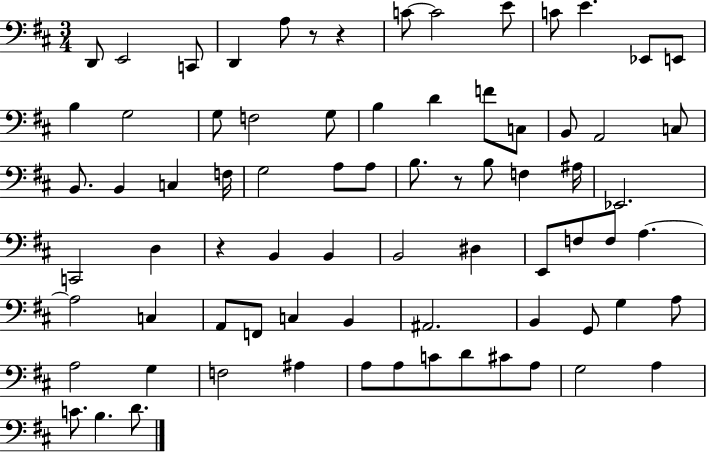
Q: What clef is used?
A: bass